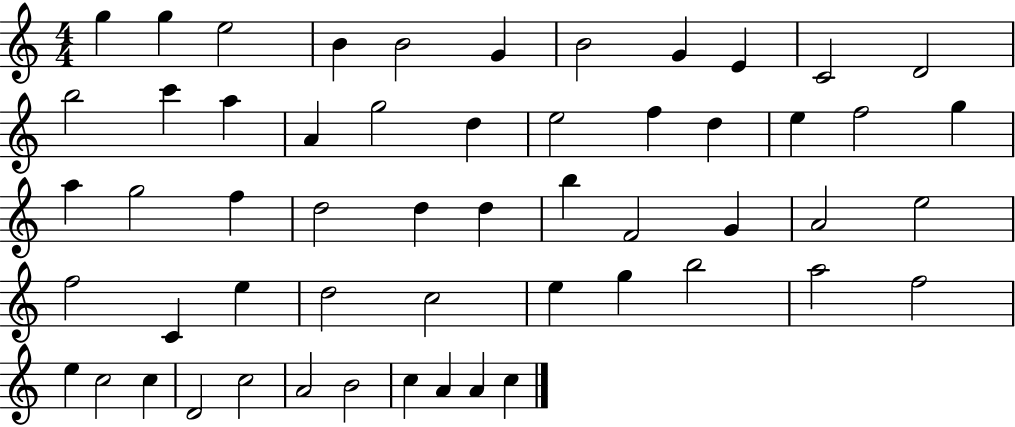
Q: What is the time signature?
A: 4/4